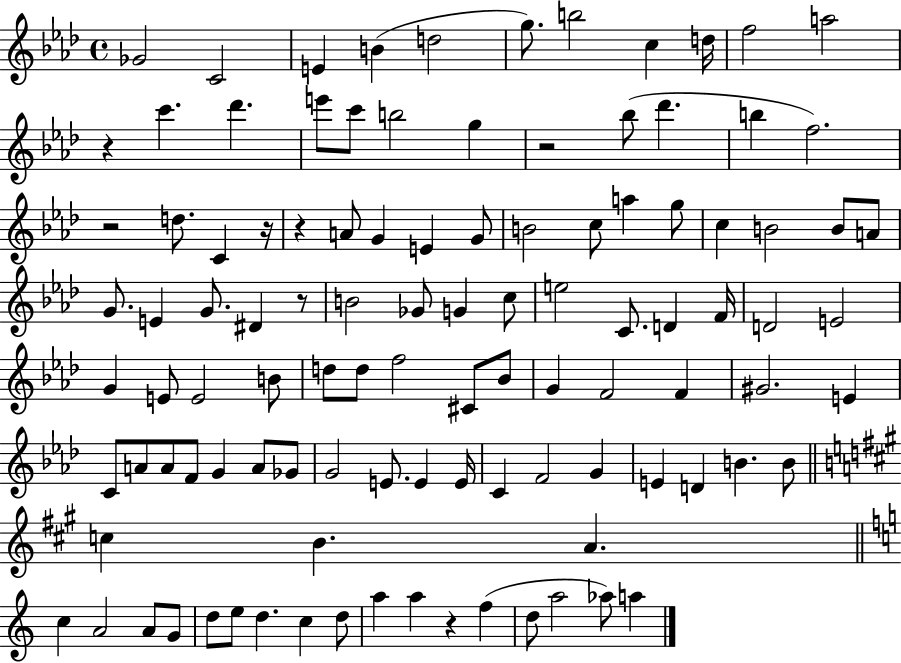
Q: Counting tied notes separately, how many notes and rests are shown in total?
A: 107